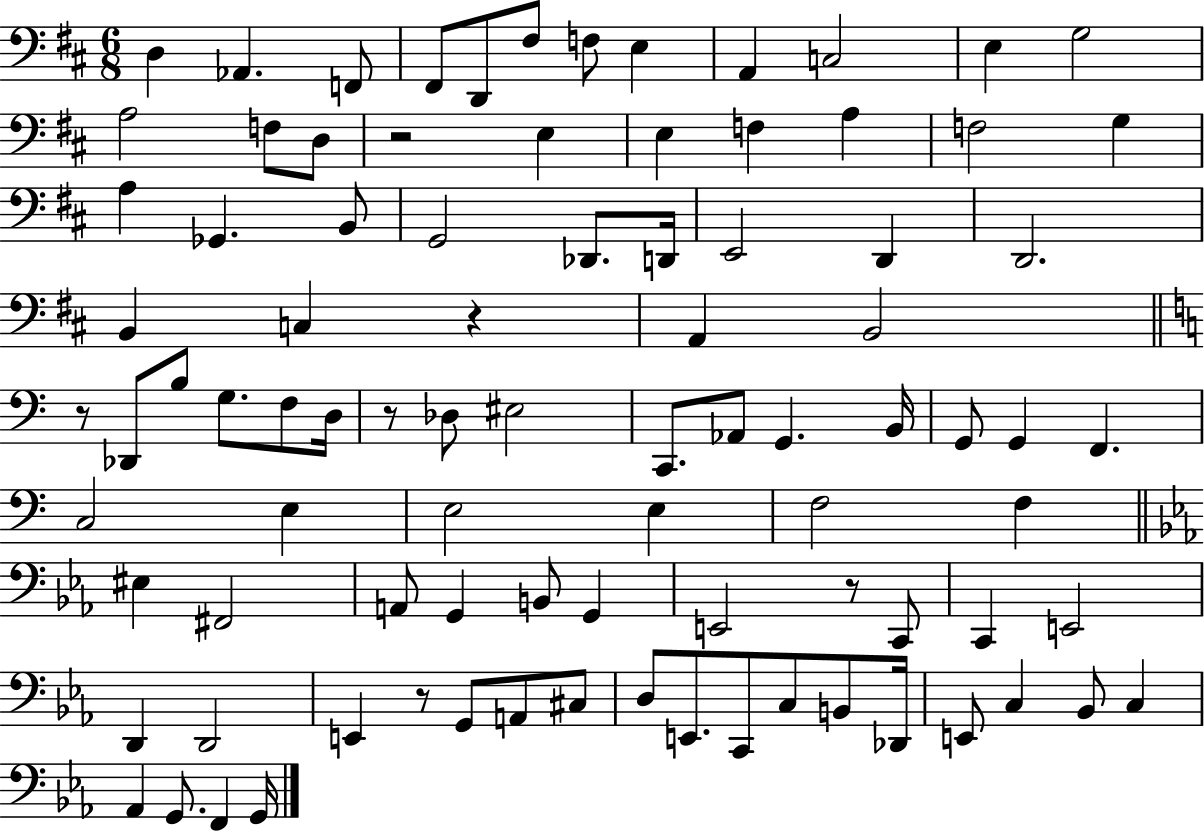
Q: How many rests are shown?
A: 6